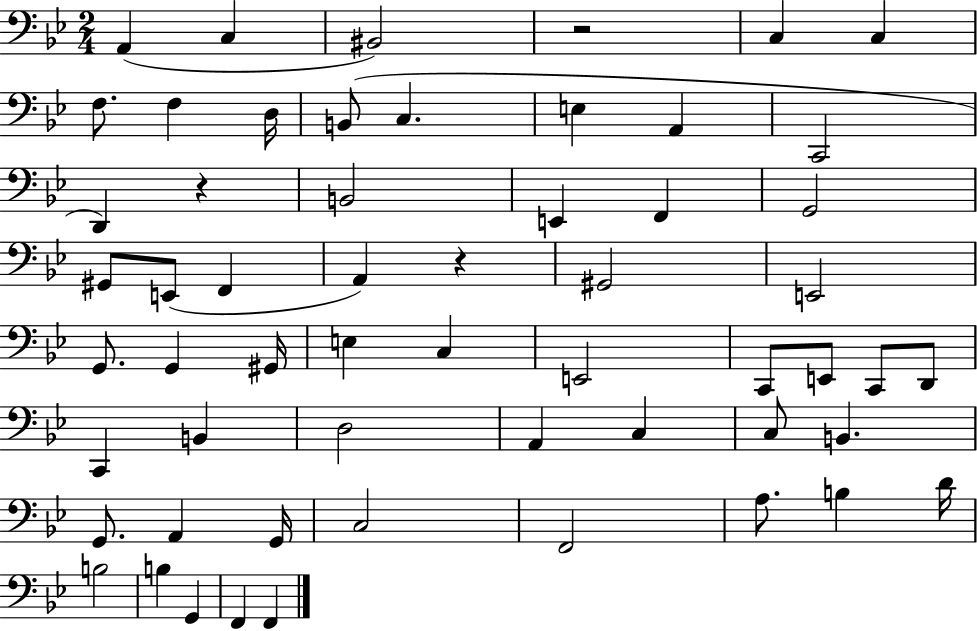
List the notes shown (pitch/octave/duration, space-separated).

A2/q C3/q B#2/h R/h C3/q C3/q F3/e. F3/q D3/s B2/e C3/q. E3/q A2/q C2/h D2/q R/q B2/h E2/q F2/q G2/h G#2/e E2/e F2/q A2/q R/q G#2/h E2/h G2/e. G2/q G#2/s E3/q C3/q E2/h C2/e E2/e C2/e D2/e C2/q B2/q D3/h A2/q C3/q C3/e B2/q. G2/e. A2/q G2/s C3/h F2/h A3/e. B3/q D4/s B3/h B3/q G2/q F2/q F2/q